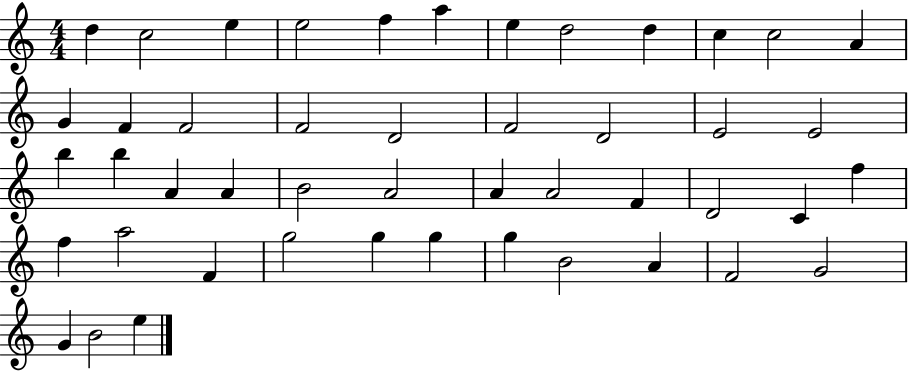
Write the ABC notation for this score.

X:1
T:
M:4/4
L:1/8
K:C
d2 c4 e2 | e4 f2 a2 | e2 d4 d2 | c2 c4 A2 |
G2 F2 F4 | F4 D4 | F4 D4 | E4 E4 |
b2 b2 A2 A2 | B4 A4 | A2 A4 F2 | D4 C2 f2 |
f2 a4 F2 | g4 g2 g2 | g2 B4 A2 | F4 G4 |
G2 B4 e2 |]